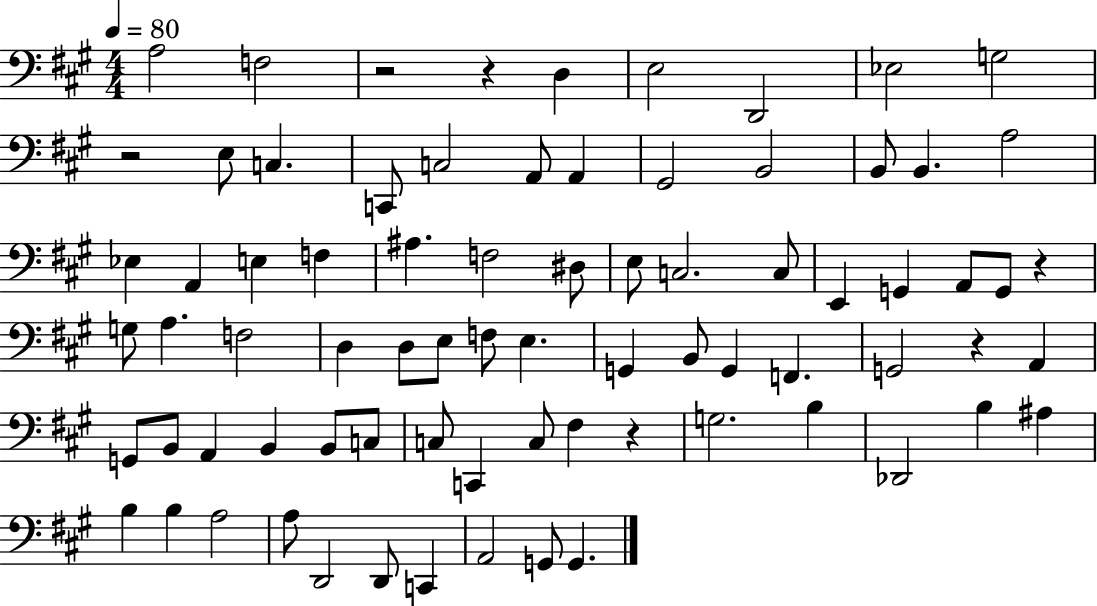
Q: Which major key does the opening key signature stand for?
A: A major